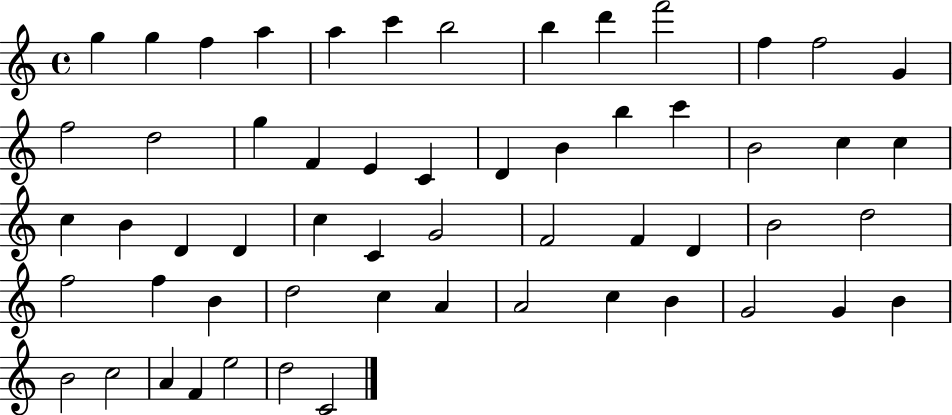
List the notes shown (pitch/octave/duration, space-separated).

G5/q G5/q F5/q A5/q A5/q C6/q B5/h B5/q D6/q F6/h F5/q F5/h G4/q F5/h D5/h G5/q F4/q E4/q C4/q D4/q B4/q B5/q C6/q B4/h C5/q C5/q C5/q B4/q D4/q D4/q C5/q C4/q G4/h F4/h F4/q D4/q B4/h D5/h F5/h F5/q B4/q D5/h C5/q A4/q A4/h C5/q B4/q G4/h G4/q B4/q B4/h C5/h A4/q F4/q E5/h D5/h C4/h